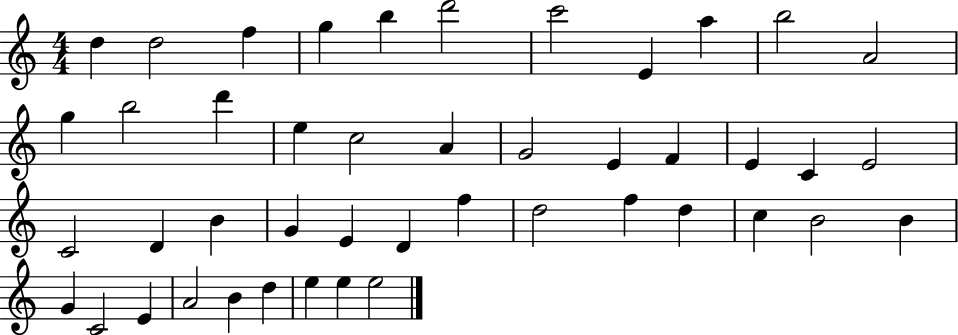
{
  \clef treble
  \numericTimeSignature
  \time 4/4
  \key c \major
  d''4 d''2 f''4 | g''4 b''4 d'''2 | c'''2 e'4 a''4 | b''2 a'2 | \break g''4 b''2 d'''4 | e''4 c''2 a'4 | g'2 e'4 f'4 | e'4 c'4 e'2 | \break c'2 d'4 b'4 | g'4 e'4 d'4 f''4 | d''2 f''4 d''4 | c''4 b'2 b'4 | \break g'4 c'2 e'4 | a'2 b'4 d''4 | e''4 e''4 e''2 | \bar "|."
}